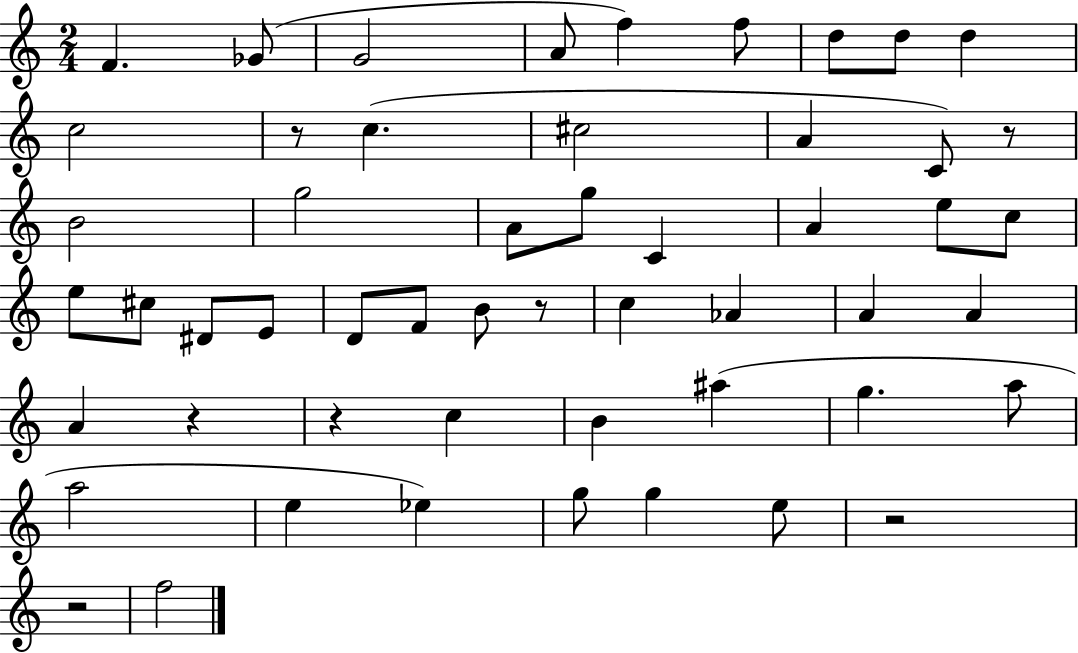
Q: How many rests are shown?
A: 7